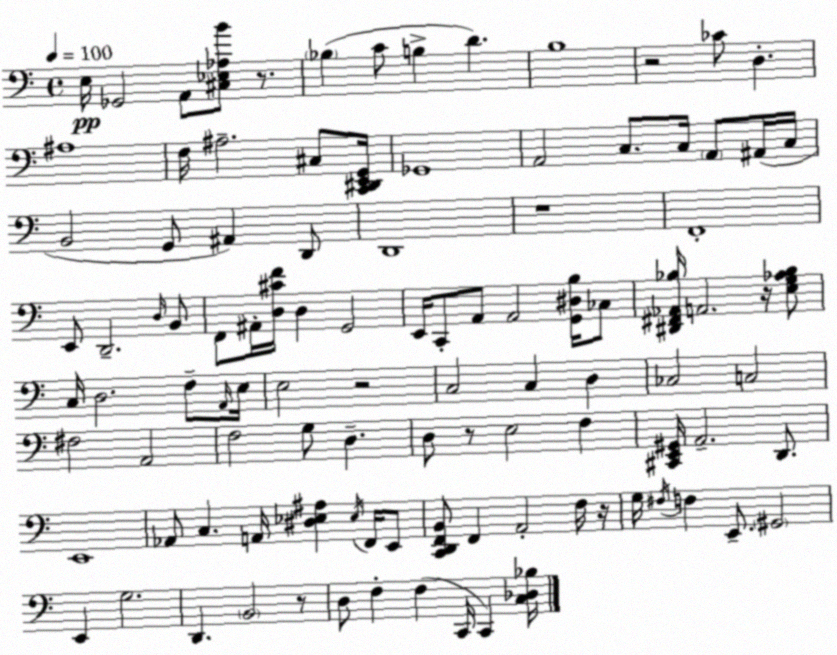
X:1
T:
M:C
L:1/8
Q:1/4=100
K:Am clef=bass
!pp!E,/2 _G,,4 A,, [^C,_E,_A,B] z3/2 | (_B,2 C !accent!=B,2 D3) | B,8 | z4 _C .D,3 |
^A,8 | F,/2 !tenuto!^A,6 ^C, [=C,,^D,,E,,G,,]/2 | _G,,8 | A,,4 C,3/2 C,/2 A,, (^A,,/2 C,/2 |
B,,4 G,, ^A,,2) D,, | D,,8 | z8 | .F,,8 |
E,, !tenuto!D,,6 {D,/2} B,, | F,, .^A,,/2 [D,^CF]/2 D,2 G,,4 | E,,/2 .C,, A,, A,,4 [G,,^D,B,]/2 _C, | [^D,,^F,,_A,,_B,]/2 =A,,6 z/2 [E,G,_A,_B,] |
C,/2 D,6 !tenuto!F, {A,,/2} E,/2 | E,4 z4 | C,4 C,2 D,2 | _C,4 =C,4 |
^F,4 A,,4 | F,4 G, !tenuto!D,3 | D, z E,4 F,2 | [^C,,E,,^G,,]/2 !tenuto!A,,6 D,,3/2 |
E,,8 | _A,, C,3 =A,,/2 [^D,_E,^A,]2 {/_E,/2} F,,/2 =E,, | [C,,D,,F,,B,,] F,,2 .A,,4 F,/2 z/2 | G,/2 {/^F,/2} =F,2 !tenuto!E,,3/2 ^G,,4 |
E,,2 G,6 | D,,3 B,,4 z | D, .F,2 (F,2 C,,/2 C,,2) [C,_D,_B,]/2 |]